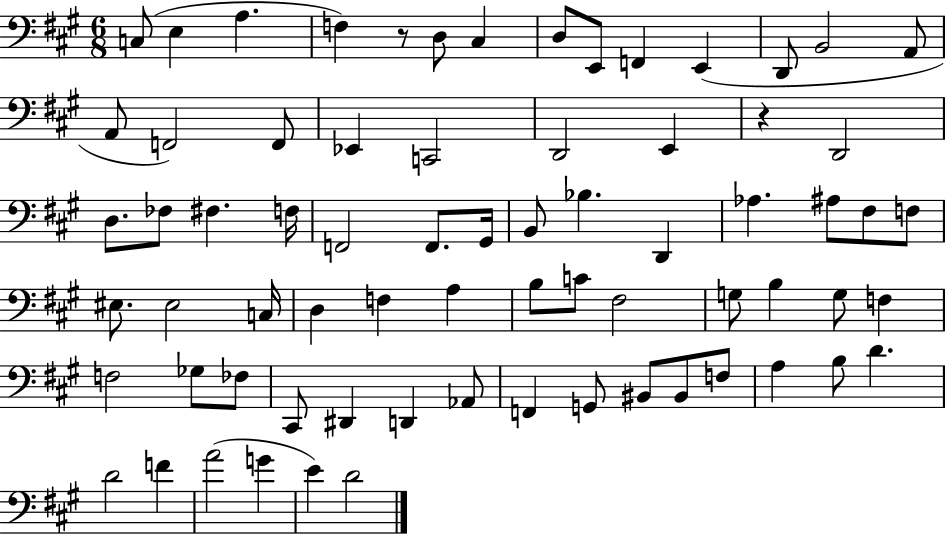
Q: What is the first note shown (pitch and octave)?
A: C3